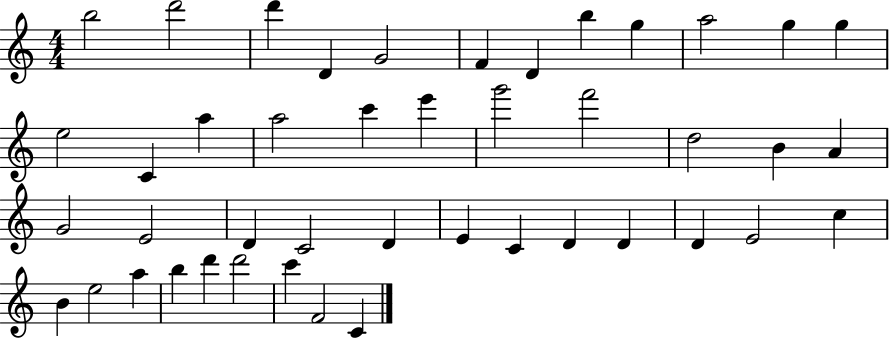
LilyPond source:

{
  \clef treble
  \numericTimeSignature
  \time 4/4
  \key c \major
  b''2 d'''2 | d'''4 d'4 g'2 | f'4 d'4 b''4 g''4 | a''2 g''4 g''4 | \break e''2 c'4 a''4 | a''2 c'''4 e'''4 | g'''2 f'''2 | d''2 b'4 a'4 | \break g'2 e'2 | d'4 c'2 d'4 | e'4 c'4 d'4 d'4 | d'4 e'2 c''4 | \break b'4 e''2 a''4 | b''4 d'''4 d'''2 | c'''4 f'2 c'4 | \bar "|."
}